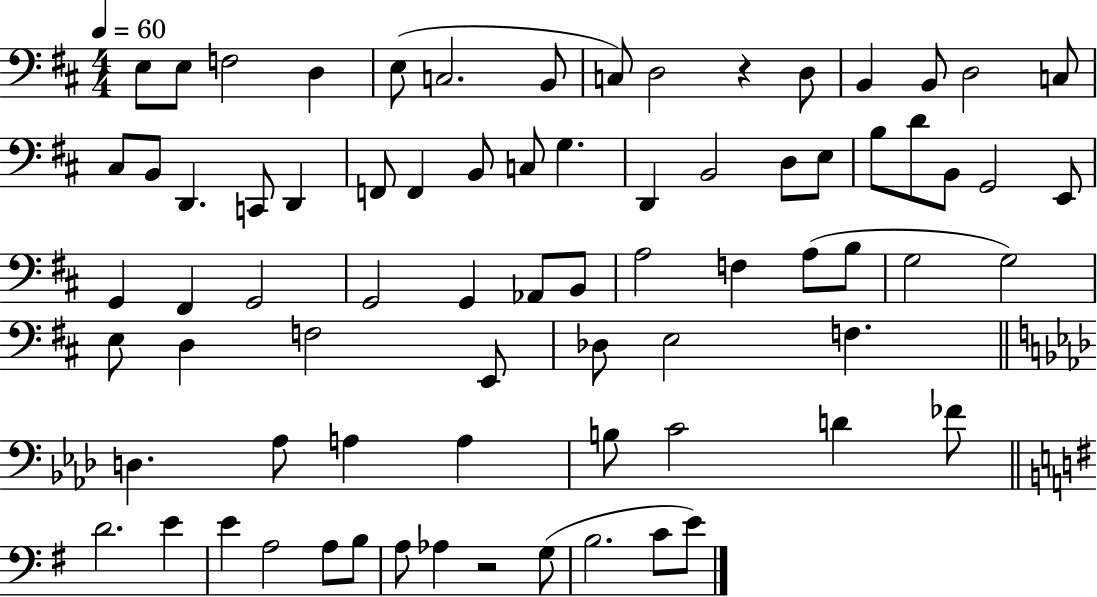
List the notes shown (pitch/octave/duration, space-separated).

E3/e E3/e F3/h D3/q E3/e C3/h. B2/e C3/e D3/h R/q D3/e B2/q B2/e D3/h C3/e C#3/e B2/e D2/q. C2/e D2/q F2/e F2/q B2/e C3/e G3/q. D2/q B2/h D3/e E3/e B3/e D4/e B2/e G2/h E2/e G2/q F#2/q G2/h G2/h G2/q Ab2/e B2/e A3/h F3/q A3/e B3/e G3/h G3/h E3/e D3/q F3/h E2/e Db3/e E3/h F3/q. D3/q. Ab3/e A3/q A3/q B3/e C4/h D4/q Fb4/e D4/h. E4/q E4/q A3/h A3/e B3/e A3/e Ab3/q R/h G3/e B3/h. C4/e E4/e